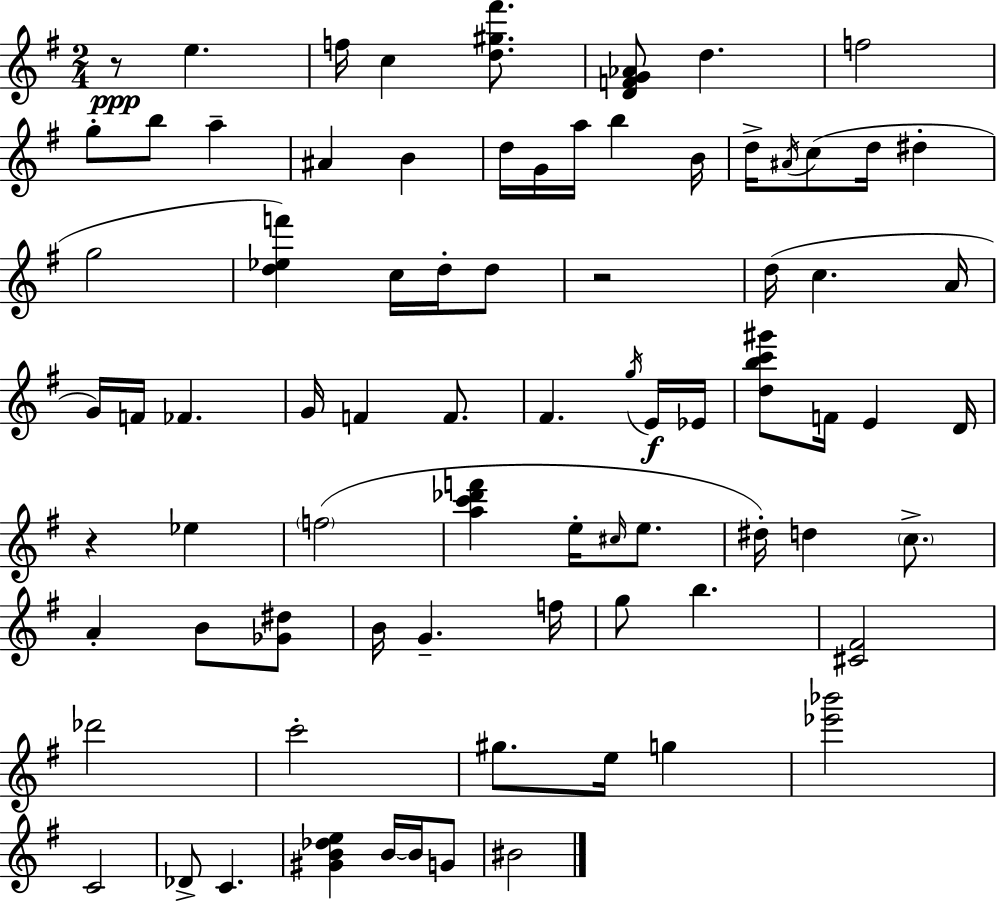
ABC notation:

X:1
T:
M:2/4
L:1/8
K:Em
!ppp!z e3 | =f/2 c2 [d^g^f']3/2 | [D=FG_A] d3 | =f4 |
.g b !tenuto!a2 | ^A2 B2 | d/2 G/2 a/2 b2 B/2 | !accent!d/2 {/^A/2} (c d/2 .^d2 |
g4 | [d_e=f']2) c/2 .d/2 d | z4 | (d/2 c3 A/2 |
G/2) =F/2 _F3 | G/2 =F2 =F3/2 | F3 {/g/2} !f!E/2 _E/2 | [dbc'^g'] =F/2 E2 D/2 |
z2 _e2 | (=f4 | [ac'_d'=f']2 .e/2 {^c/2} e3/2 | .^d/2) =d2 !accent!c3/2 |
.A2 B [_G^d] | B/2 !tenuto!G3 =f/2 | g b3 | [^CF]4 |
_d'4 | .c'4 | ^g3/2 e/2 =g2 | [_e'_b']4 |
C4 | !accent!_D C3 | [^GB_de]2 B/2- B/2 =G | ^B4 |]